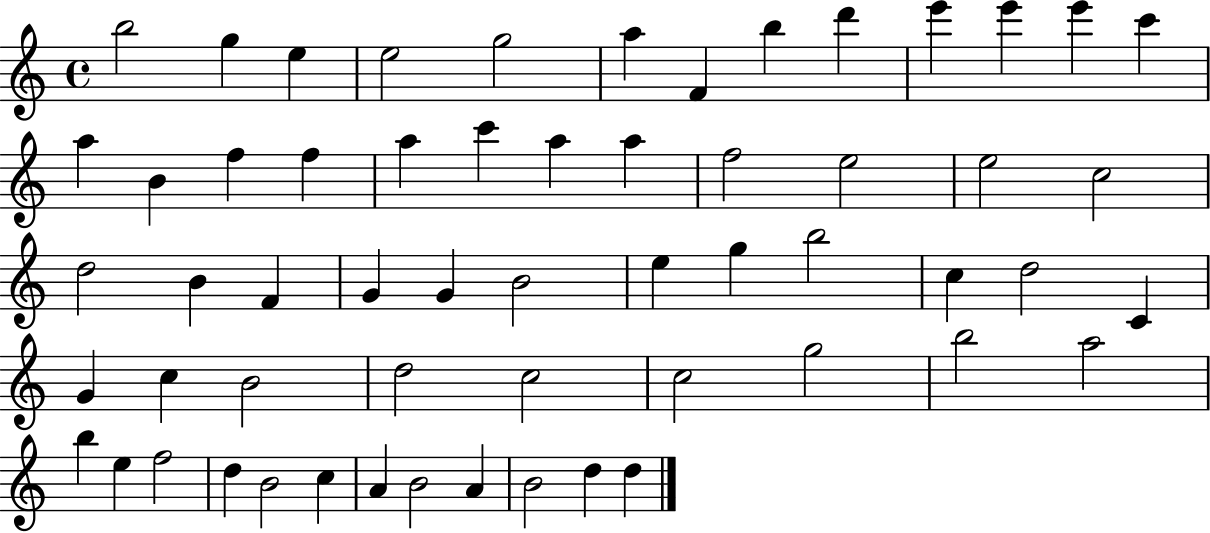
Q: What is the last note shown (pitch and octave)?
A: D5